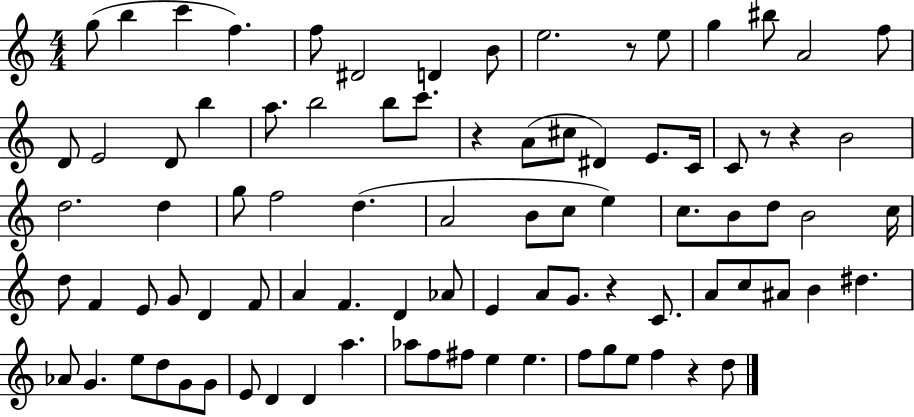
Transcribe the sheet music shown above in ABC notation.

X:1
T:
M:4/4
L:1/8
K:C
(g b2 c'2 f3) | f ^D4 =D2 B | e6 z e | g2 ^b A4 f |
D E4 D b2 | a3/2 b4 b c'3/2 | z2 (A ^c ^D2) E3/2 =C/2 | C z z2 B4 |
d6 d2 | g f4 (d3 | A4 B c e2) | c3/2 B d B4 c/2 |
d F2 E G D2 F | A2 F3 D2 _A | E2 A G3/2 z2 C3/2 | A c ^A B2 ^d3 |
_A G3 e d G G | E D2 D2 a3 | _a f ^f e2 e3 | f g e f2 z2 d |]